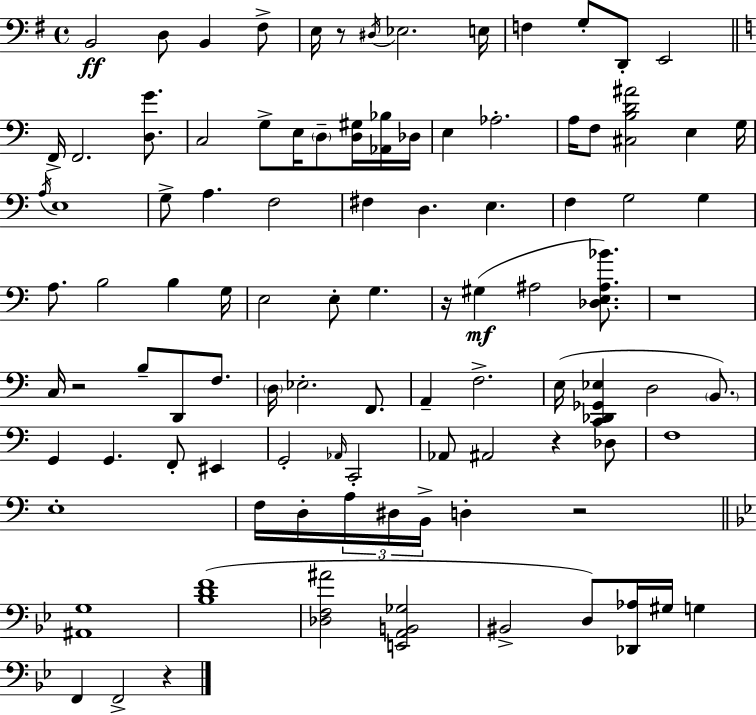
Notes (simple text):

B2/h D3/e B2/q F#3/e E3/s R/e {D#3/s} Eb3/h. E3/s F3/q G3/e D2/e E2/h F2/s F2/h. [D3,G4]/e. C3/h G3/e E3/s D3/e [D3,G#3]/s [Ab2,Bb3]/s Db3/s E3/q Ab3/h. A3/s F3/e [C#3,B3,D4,A#4]/h E3/q G3/s {A3/s} E3/w G3/e A3/q. F3/h F#3/q D3/q. E3/q. F3/q G3/h G3/q A3/e. B3/h B3/q G3/s E3/h E3/e G3/q. R/s G#3/q A#3/h [Db3,E3,A#3,Bb4]/e. R/w C3/s R/h B3/e D2/e F3/e. D3/s Eb3/h. F2/e. A2/q F3/h. E3/s [C2,Db2,Gb2,Eb3]/q D3/h B2/e. G2/q G2/q. F2/e E#2/q G2/h {Ab2/s} C2/h Ab2/e A#2/h R/q Db3/e F3/w E3/w F3/s D3/s 3(A3/s D#3/s B2/s) D3/q R/h [A#2,G3]/w [Bb3,D4,F4]/w [Db3,F3,A#4]/h [E2,A2,B2,Gb3]/h B#2/h D3/e [Db2,Ab3]/s G#3/s G3/q F2/q F2/h R/q